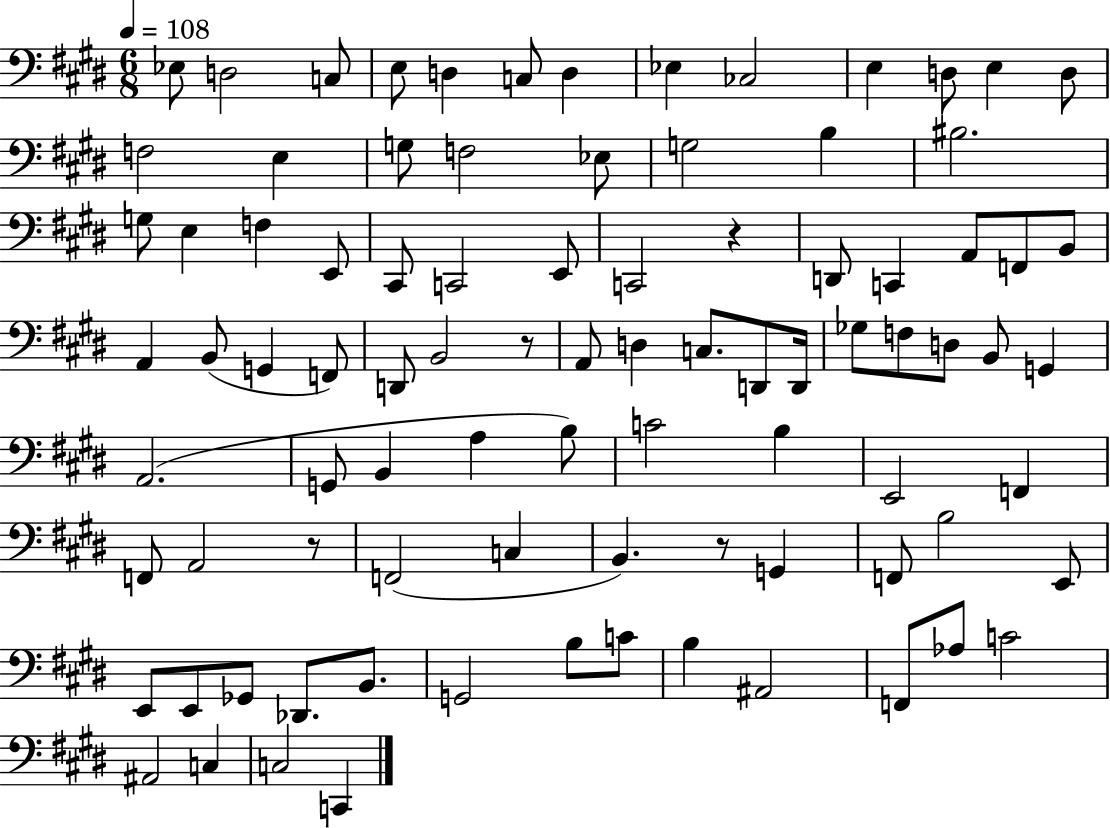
{
  \clef bass
  \numericTimeSignature
  \time 6/8
  \key e \major
  \tempo 4 = 108
  ees8 d2 c8 | e8 d4 c8 d4 | ees4 ces2 | e4 d8 e4 d8 | \break f2 e4 | g8 f2 ees8 | g2 b4 | bis2. | \break g8 e4 f4 e,8 | cis,8 c,2 e,8 | c,2 r4 | d,8 c,4 a,8 f,8 b,8 | \break a,4 b,8( g,4 f,8) | d,8 b,2 r8 | a,8 d4 c8. d,8 d,16 | ges8 f8 d8 b,8 g,4 | \break a,2.( | g,8 b,4 a4 b8) | c'2 b4 | e,2 f,4 | \break f,8 a,2 r8 | f,2( c4 | b,4.) r8 g,4 | f,8 b2 e,8 | \break e,8 e,8 ges,8 des,8. b,8. | g,2 b8 c'8 | b4 ais,2 | f,8 aes8 c'2 | \break ais,2 c4 | c2 c,4 | \bar "|."
}